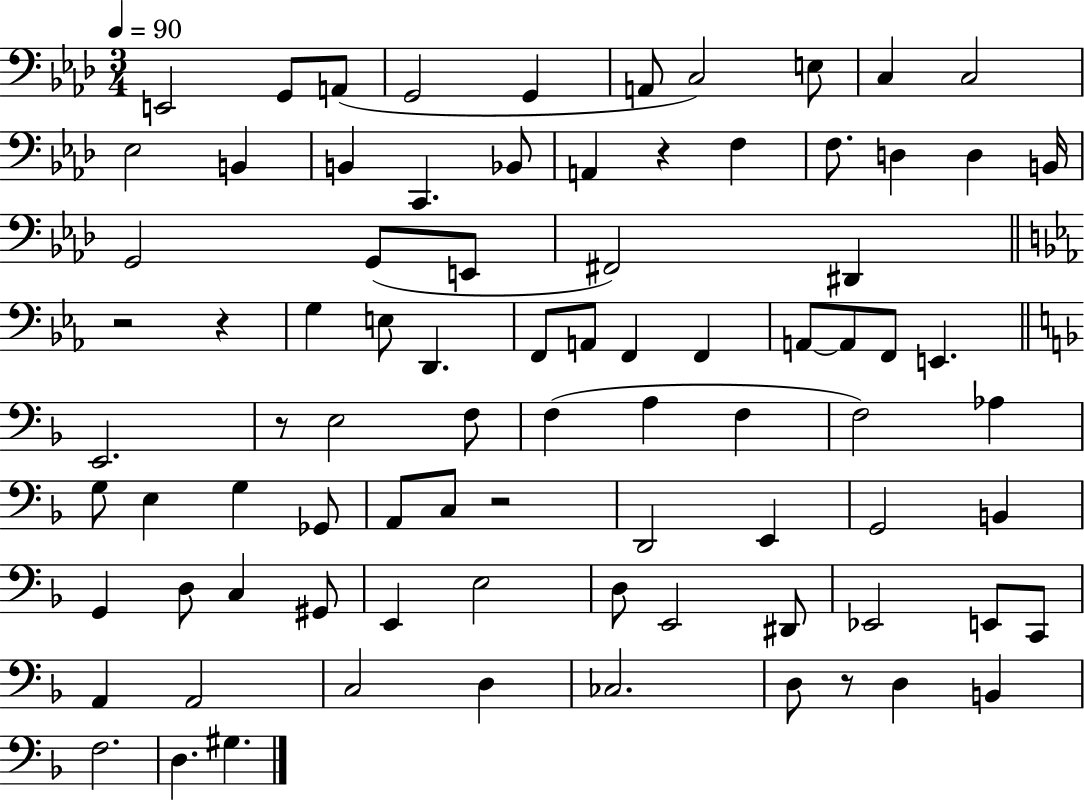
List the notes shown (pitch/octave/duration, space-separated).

E2/h G2/e A2/e G2/h G2/q A2/e C3/h E3/e C3/q C3/h Eb3/h B2/q B2/q C2/q. Bb2/e A2/q R/q F3/q F3/e. D3/q D3/q B2/s G2/h G2/e E2/e F#2/h D#2/q R/h R/q G3/q E3/e D2/q. F2/e A2/e F2/q F2/q A2/e A2/e F2/e E2/q. E2/h. R/e E3/h F3/e F3/q A3/q F3/q F3/h Ab3/q G3/e E3/q G3/q Gb2/e A2/e C3/e R/h D2/h E2/q G2/h B2/q G2/q D3/e C3/q G#2/e E2/q E3/h D3/e E2/h D#2/e Eb2/h E2/e C2/e A2/q A2/h C3/h D3/q Cb3/h. D3/e R/e D3/q B2/q F3/h. D3/q. G#3/q.